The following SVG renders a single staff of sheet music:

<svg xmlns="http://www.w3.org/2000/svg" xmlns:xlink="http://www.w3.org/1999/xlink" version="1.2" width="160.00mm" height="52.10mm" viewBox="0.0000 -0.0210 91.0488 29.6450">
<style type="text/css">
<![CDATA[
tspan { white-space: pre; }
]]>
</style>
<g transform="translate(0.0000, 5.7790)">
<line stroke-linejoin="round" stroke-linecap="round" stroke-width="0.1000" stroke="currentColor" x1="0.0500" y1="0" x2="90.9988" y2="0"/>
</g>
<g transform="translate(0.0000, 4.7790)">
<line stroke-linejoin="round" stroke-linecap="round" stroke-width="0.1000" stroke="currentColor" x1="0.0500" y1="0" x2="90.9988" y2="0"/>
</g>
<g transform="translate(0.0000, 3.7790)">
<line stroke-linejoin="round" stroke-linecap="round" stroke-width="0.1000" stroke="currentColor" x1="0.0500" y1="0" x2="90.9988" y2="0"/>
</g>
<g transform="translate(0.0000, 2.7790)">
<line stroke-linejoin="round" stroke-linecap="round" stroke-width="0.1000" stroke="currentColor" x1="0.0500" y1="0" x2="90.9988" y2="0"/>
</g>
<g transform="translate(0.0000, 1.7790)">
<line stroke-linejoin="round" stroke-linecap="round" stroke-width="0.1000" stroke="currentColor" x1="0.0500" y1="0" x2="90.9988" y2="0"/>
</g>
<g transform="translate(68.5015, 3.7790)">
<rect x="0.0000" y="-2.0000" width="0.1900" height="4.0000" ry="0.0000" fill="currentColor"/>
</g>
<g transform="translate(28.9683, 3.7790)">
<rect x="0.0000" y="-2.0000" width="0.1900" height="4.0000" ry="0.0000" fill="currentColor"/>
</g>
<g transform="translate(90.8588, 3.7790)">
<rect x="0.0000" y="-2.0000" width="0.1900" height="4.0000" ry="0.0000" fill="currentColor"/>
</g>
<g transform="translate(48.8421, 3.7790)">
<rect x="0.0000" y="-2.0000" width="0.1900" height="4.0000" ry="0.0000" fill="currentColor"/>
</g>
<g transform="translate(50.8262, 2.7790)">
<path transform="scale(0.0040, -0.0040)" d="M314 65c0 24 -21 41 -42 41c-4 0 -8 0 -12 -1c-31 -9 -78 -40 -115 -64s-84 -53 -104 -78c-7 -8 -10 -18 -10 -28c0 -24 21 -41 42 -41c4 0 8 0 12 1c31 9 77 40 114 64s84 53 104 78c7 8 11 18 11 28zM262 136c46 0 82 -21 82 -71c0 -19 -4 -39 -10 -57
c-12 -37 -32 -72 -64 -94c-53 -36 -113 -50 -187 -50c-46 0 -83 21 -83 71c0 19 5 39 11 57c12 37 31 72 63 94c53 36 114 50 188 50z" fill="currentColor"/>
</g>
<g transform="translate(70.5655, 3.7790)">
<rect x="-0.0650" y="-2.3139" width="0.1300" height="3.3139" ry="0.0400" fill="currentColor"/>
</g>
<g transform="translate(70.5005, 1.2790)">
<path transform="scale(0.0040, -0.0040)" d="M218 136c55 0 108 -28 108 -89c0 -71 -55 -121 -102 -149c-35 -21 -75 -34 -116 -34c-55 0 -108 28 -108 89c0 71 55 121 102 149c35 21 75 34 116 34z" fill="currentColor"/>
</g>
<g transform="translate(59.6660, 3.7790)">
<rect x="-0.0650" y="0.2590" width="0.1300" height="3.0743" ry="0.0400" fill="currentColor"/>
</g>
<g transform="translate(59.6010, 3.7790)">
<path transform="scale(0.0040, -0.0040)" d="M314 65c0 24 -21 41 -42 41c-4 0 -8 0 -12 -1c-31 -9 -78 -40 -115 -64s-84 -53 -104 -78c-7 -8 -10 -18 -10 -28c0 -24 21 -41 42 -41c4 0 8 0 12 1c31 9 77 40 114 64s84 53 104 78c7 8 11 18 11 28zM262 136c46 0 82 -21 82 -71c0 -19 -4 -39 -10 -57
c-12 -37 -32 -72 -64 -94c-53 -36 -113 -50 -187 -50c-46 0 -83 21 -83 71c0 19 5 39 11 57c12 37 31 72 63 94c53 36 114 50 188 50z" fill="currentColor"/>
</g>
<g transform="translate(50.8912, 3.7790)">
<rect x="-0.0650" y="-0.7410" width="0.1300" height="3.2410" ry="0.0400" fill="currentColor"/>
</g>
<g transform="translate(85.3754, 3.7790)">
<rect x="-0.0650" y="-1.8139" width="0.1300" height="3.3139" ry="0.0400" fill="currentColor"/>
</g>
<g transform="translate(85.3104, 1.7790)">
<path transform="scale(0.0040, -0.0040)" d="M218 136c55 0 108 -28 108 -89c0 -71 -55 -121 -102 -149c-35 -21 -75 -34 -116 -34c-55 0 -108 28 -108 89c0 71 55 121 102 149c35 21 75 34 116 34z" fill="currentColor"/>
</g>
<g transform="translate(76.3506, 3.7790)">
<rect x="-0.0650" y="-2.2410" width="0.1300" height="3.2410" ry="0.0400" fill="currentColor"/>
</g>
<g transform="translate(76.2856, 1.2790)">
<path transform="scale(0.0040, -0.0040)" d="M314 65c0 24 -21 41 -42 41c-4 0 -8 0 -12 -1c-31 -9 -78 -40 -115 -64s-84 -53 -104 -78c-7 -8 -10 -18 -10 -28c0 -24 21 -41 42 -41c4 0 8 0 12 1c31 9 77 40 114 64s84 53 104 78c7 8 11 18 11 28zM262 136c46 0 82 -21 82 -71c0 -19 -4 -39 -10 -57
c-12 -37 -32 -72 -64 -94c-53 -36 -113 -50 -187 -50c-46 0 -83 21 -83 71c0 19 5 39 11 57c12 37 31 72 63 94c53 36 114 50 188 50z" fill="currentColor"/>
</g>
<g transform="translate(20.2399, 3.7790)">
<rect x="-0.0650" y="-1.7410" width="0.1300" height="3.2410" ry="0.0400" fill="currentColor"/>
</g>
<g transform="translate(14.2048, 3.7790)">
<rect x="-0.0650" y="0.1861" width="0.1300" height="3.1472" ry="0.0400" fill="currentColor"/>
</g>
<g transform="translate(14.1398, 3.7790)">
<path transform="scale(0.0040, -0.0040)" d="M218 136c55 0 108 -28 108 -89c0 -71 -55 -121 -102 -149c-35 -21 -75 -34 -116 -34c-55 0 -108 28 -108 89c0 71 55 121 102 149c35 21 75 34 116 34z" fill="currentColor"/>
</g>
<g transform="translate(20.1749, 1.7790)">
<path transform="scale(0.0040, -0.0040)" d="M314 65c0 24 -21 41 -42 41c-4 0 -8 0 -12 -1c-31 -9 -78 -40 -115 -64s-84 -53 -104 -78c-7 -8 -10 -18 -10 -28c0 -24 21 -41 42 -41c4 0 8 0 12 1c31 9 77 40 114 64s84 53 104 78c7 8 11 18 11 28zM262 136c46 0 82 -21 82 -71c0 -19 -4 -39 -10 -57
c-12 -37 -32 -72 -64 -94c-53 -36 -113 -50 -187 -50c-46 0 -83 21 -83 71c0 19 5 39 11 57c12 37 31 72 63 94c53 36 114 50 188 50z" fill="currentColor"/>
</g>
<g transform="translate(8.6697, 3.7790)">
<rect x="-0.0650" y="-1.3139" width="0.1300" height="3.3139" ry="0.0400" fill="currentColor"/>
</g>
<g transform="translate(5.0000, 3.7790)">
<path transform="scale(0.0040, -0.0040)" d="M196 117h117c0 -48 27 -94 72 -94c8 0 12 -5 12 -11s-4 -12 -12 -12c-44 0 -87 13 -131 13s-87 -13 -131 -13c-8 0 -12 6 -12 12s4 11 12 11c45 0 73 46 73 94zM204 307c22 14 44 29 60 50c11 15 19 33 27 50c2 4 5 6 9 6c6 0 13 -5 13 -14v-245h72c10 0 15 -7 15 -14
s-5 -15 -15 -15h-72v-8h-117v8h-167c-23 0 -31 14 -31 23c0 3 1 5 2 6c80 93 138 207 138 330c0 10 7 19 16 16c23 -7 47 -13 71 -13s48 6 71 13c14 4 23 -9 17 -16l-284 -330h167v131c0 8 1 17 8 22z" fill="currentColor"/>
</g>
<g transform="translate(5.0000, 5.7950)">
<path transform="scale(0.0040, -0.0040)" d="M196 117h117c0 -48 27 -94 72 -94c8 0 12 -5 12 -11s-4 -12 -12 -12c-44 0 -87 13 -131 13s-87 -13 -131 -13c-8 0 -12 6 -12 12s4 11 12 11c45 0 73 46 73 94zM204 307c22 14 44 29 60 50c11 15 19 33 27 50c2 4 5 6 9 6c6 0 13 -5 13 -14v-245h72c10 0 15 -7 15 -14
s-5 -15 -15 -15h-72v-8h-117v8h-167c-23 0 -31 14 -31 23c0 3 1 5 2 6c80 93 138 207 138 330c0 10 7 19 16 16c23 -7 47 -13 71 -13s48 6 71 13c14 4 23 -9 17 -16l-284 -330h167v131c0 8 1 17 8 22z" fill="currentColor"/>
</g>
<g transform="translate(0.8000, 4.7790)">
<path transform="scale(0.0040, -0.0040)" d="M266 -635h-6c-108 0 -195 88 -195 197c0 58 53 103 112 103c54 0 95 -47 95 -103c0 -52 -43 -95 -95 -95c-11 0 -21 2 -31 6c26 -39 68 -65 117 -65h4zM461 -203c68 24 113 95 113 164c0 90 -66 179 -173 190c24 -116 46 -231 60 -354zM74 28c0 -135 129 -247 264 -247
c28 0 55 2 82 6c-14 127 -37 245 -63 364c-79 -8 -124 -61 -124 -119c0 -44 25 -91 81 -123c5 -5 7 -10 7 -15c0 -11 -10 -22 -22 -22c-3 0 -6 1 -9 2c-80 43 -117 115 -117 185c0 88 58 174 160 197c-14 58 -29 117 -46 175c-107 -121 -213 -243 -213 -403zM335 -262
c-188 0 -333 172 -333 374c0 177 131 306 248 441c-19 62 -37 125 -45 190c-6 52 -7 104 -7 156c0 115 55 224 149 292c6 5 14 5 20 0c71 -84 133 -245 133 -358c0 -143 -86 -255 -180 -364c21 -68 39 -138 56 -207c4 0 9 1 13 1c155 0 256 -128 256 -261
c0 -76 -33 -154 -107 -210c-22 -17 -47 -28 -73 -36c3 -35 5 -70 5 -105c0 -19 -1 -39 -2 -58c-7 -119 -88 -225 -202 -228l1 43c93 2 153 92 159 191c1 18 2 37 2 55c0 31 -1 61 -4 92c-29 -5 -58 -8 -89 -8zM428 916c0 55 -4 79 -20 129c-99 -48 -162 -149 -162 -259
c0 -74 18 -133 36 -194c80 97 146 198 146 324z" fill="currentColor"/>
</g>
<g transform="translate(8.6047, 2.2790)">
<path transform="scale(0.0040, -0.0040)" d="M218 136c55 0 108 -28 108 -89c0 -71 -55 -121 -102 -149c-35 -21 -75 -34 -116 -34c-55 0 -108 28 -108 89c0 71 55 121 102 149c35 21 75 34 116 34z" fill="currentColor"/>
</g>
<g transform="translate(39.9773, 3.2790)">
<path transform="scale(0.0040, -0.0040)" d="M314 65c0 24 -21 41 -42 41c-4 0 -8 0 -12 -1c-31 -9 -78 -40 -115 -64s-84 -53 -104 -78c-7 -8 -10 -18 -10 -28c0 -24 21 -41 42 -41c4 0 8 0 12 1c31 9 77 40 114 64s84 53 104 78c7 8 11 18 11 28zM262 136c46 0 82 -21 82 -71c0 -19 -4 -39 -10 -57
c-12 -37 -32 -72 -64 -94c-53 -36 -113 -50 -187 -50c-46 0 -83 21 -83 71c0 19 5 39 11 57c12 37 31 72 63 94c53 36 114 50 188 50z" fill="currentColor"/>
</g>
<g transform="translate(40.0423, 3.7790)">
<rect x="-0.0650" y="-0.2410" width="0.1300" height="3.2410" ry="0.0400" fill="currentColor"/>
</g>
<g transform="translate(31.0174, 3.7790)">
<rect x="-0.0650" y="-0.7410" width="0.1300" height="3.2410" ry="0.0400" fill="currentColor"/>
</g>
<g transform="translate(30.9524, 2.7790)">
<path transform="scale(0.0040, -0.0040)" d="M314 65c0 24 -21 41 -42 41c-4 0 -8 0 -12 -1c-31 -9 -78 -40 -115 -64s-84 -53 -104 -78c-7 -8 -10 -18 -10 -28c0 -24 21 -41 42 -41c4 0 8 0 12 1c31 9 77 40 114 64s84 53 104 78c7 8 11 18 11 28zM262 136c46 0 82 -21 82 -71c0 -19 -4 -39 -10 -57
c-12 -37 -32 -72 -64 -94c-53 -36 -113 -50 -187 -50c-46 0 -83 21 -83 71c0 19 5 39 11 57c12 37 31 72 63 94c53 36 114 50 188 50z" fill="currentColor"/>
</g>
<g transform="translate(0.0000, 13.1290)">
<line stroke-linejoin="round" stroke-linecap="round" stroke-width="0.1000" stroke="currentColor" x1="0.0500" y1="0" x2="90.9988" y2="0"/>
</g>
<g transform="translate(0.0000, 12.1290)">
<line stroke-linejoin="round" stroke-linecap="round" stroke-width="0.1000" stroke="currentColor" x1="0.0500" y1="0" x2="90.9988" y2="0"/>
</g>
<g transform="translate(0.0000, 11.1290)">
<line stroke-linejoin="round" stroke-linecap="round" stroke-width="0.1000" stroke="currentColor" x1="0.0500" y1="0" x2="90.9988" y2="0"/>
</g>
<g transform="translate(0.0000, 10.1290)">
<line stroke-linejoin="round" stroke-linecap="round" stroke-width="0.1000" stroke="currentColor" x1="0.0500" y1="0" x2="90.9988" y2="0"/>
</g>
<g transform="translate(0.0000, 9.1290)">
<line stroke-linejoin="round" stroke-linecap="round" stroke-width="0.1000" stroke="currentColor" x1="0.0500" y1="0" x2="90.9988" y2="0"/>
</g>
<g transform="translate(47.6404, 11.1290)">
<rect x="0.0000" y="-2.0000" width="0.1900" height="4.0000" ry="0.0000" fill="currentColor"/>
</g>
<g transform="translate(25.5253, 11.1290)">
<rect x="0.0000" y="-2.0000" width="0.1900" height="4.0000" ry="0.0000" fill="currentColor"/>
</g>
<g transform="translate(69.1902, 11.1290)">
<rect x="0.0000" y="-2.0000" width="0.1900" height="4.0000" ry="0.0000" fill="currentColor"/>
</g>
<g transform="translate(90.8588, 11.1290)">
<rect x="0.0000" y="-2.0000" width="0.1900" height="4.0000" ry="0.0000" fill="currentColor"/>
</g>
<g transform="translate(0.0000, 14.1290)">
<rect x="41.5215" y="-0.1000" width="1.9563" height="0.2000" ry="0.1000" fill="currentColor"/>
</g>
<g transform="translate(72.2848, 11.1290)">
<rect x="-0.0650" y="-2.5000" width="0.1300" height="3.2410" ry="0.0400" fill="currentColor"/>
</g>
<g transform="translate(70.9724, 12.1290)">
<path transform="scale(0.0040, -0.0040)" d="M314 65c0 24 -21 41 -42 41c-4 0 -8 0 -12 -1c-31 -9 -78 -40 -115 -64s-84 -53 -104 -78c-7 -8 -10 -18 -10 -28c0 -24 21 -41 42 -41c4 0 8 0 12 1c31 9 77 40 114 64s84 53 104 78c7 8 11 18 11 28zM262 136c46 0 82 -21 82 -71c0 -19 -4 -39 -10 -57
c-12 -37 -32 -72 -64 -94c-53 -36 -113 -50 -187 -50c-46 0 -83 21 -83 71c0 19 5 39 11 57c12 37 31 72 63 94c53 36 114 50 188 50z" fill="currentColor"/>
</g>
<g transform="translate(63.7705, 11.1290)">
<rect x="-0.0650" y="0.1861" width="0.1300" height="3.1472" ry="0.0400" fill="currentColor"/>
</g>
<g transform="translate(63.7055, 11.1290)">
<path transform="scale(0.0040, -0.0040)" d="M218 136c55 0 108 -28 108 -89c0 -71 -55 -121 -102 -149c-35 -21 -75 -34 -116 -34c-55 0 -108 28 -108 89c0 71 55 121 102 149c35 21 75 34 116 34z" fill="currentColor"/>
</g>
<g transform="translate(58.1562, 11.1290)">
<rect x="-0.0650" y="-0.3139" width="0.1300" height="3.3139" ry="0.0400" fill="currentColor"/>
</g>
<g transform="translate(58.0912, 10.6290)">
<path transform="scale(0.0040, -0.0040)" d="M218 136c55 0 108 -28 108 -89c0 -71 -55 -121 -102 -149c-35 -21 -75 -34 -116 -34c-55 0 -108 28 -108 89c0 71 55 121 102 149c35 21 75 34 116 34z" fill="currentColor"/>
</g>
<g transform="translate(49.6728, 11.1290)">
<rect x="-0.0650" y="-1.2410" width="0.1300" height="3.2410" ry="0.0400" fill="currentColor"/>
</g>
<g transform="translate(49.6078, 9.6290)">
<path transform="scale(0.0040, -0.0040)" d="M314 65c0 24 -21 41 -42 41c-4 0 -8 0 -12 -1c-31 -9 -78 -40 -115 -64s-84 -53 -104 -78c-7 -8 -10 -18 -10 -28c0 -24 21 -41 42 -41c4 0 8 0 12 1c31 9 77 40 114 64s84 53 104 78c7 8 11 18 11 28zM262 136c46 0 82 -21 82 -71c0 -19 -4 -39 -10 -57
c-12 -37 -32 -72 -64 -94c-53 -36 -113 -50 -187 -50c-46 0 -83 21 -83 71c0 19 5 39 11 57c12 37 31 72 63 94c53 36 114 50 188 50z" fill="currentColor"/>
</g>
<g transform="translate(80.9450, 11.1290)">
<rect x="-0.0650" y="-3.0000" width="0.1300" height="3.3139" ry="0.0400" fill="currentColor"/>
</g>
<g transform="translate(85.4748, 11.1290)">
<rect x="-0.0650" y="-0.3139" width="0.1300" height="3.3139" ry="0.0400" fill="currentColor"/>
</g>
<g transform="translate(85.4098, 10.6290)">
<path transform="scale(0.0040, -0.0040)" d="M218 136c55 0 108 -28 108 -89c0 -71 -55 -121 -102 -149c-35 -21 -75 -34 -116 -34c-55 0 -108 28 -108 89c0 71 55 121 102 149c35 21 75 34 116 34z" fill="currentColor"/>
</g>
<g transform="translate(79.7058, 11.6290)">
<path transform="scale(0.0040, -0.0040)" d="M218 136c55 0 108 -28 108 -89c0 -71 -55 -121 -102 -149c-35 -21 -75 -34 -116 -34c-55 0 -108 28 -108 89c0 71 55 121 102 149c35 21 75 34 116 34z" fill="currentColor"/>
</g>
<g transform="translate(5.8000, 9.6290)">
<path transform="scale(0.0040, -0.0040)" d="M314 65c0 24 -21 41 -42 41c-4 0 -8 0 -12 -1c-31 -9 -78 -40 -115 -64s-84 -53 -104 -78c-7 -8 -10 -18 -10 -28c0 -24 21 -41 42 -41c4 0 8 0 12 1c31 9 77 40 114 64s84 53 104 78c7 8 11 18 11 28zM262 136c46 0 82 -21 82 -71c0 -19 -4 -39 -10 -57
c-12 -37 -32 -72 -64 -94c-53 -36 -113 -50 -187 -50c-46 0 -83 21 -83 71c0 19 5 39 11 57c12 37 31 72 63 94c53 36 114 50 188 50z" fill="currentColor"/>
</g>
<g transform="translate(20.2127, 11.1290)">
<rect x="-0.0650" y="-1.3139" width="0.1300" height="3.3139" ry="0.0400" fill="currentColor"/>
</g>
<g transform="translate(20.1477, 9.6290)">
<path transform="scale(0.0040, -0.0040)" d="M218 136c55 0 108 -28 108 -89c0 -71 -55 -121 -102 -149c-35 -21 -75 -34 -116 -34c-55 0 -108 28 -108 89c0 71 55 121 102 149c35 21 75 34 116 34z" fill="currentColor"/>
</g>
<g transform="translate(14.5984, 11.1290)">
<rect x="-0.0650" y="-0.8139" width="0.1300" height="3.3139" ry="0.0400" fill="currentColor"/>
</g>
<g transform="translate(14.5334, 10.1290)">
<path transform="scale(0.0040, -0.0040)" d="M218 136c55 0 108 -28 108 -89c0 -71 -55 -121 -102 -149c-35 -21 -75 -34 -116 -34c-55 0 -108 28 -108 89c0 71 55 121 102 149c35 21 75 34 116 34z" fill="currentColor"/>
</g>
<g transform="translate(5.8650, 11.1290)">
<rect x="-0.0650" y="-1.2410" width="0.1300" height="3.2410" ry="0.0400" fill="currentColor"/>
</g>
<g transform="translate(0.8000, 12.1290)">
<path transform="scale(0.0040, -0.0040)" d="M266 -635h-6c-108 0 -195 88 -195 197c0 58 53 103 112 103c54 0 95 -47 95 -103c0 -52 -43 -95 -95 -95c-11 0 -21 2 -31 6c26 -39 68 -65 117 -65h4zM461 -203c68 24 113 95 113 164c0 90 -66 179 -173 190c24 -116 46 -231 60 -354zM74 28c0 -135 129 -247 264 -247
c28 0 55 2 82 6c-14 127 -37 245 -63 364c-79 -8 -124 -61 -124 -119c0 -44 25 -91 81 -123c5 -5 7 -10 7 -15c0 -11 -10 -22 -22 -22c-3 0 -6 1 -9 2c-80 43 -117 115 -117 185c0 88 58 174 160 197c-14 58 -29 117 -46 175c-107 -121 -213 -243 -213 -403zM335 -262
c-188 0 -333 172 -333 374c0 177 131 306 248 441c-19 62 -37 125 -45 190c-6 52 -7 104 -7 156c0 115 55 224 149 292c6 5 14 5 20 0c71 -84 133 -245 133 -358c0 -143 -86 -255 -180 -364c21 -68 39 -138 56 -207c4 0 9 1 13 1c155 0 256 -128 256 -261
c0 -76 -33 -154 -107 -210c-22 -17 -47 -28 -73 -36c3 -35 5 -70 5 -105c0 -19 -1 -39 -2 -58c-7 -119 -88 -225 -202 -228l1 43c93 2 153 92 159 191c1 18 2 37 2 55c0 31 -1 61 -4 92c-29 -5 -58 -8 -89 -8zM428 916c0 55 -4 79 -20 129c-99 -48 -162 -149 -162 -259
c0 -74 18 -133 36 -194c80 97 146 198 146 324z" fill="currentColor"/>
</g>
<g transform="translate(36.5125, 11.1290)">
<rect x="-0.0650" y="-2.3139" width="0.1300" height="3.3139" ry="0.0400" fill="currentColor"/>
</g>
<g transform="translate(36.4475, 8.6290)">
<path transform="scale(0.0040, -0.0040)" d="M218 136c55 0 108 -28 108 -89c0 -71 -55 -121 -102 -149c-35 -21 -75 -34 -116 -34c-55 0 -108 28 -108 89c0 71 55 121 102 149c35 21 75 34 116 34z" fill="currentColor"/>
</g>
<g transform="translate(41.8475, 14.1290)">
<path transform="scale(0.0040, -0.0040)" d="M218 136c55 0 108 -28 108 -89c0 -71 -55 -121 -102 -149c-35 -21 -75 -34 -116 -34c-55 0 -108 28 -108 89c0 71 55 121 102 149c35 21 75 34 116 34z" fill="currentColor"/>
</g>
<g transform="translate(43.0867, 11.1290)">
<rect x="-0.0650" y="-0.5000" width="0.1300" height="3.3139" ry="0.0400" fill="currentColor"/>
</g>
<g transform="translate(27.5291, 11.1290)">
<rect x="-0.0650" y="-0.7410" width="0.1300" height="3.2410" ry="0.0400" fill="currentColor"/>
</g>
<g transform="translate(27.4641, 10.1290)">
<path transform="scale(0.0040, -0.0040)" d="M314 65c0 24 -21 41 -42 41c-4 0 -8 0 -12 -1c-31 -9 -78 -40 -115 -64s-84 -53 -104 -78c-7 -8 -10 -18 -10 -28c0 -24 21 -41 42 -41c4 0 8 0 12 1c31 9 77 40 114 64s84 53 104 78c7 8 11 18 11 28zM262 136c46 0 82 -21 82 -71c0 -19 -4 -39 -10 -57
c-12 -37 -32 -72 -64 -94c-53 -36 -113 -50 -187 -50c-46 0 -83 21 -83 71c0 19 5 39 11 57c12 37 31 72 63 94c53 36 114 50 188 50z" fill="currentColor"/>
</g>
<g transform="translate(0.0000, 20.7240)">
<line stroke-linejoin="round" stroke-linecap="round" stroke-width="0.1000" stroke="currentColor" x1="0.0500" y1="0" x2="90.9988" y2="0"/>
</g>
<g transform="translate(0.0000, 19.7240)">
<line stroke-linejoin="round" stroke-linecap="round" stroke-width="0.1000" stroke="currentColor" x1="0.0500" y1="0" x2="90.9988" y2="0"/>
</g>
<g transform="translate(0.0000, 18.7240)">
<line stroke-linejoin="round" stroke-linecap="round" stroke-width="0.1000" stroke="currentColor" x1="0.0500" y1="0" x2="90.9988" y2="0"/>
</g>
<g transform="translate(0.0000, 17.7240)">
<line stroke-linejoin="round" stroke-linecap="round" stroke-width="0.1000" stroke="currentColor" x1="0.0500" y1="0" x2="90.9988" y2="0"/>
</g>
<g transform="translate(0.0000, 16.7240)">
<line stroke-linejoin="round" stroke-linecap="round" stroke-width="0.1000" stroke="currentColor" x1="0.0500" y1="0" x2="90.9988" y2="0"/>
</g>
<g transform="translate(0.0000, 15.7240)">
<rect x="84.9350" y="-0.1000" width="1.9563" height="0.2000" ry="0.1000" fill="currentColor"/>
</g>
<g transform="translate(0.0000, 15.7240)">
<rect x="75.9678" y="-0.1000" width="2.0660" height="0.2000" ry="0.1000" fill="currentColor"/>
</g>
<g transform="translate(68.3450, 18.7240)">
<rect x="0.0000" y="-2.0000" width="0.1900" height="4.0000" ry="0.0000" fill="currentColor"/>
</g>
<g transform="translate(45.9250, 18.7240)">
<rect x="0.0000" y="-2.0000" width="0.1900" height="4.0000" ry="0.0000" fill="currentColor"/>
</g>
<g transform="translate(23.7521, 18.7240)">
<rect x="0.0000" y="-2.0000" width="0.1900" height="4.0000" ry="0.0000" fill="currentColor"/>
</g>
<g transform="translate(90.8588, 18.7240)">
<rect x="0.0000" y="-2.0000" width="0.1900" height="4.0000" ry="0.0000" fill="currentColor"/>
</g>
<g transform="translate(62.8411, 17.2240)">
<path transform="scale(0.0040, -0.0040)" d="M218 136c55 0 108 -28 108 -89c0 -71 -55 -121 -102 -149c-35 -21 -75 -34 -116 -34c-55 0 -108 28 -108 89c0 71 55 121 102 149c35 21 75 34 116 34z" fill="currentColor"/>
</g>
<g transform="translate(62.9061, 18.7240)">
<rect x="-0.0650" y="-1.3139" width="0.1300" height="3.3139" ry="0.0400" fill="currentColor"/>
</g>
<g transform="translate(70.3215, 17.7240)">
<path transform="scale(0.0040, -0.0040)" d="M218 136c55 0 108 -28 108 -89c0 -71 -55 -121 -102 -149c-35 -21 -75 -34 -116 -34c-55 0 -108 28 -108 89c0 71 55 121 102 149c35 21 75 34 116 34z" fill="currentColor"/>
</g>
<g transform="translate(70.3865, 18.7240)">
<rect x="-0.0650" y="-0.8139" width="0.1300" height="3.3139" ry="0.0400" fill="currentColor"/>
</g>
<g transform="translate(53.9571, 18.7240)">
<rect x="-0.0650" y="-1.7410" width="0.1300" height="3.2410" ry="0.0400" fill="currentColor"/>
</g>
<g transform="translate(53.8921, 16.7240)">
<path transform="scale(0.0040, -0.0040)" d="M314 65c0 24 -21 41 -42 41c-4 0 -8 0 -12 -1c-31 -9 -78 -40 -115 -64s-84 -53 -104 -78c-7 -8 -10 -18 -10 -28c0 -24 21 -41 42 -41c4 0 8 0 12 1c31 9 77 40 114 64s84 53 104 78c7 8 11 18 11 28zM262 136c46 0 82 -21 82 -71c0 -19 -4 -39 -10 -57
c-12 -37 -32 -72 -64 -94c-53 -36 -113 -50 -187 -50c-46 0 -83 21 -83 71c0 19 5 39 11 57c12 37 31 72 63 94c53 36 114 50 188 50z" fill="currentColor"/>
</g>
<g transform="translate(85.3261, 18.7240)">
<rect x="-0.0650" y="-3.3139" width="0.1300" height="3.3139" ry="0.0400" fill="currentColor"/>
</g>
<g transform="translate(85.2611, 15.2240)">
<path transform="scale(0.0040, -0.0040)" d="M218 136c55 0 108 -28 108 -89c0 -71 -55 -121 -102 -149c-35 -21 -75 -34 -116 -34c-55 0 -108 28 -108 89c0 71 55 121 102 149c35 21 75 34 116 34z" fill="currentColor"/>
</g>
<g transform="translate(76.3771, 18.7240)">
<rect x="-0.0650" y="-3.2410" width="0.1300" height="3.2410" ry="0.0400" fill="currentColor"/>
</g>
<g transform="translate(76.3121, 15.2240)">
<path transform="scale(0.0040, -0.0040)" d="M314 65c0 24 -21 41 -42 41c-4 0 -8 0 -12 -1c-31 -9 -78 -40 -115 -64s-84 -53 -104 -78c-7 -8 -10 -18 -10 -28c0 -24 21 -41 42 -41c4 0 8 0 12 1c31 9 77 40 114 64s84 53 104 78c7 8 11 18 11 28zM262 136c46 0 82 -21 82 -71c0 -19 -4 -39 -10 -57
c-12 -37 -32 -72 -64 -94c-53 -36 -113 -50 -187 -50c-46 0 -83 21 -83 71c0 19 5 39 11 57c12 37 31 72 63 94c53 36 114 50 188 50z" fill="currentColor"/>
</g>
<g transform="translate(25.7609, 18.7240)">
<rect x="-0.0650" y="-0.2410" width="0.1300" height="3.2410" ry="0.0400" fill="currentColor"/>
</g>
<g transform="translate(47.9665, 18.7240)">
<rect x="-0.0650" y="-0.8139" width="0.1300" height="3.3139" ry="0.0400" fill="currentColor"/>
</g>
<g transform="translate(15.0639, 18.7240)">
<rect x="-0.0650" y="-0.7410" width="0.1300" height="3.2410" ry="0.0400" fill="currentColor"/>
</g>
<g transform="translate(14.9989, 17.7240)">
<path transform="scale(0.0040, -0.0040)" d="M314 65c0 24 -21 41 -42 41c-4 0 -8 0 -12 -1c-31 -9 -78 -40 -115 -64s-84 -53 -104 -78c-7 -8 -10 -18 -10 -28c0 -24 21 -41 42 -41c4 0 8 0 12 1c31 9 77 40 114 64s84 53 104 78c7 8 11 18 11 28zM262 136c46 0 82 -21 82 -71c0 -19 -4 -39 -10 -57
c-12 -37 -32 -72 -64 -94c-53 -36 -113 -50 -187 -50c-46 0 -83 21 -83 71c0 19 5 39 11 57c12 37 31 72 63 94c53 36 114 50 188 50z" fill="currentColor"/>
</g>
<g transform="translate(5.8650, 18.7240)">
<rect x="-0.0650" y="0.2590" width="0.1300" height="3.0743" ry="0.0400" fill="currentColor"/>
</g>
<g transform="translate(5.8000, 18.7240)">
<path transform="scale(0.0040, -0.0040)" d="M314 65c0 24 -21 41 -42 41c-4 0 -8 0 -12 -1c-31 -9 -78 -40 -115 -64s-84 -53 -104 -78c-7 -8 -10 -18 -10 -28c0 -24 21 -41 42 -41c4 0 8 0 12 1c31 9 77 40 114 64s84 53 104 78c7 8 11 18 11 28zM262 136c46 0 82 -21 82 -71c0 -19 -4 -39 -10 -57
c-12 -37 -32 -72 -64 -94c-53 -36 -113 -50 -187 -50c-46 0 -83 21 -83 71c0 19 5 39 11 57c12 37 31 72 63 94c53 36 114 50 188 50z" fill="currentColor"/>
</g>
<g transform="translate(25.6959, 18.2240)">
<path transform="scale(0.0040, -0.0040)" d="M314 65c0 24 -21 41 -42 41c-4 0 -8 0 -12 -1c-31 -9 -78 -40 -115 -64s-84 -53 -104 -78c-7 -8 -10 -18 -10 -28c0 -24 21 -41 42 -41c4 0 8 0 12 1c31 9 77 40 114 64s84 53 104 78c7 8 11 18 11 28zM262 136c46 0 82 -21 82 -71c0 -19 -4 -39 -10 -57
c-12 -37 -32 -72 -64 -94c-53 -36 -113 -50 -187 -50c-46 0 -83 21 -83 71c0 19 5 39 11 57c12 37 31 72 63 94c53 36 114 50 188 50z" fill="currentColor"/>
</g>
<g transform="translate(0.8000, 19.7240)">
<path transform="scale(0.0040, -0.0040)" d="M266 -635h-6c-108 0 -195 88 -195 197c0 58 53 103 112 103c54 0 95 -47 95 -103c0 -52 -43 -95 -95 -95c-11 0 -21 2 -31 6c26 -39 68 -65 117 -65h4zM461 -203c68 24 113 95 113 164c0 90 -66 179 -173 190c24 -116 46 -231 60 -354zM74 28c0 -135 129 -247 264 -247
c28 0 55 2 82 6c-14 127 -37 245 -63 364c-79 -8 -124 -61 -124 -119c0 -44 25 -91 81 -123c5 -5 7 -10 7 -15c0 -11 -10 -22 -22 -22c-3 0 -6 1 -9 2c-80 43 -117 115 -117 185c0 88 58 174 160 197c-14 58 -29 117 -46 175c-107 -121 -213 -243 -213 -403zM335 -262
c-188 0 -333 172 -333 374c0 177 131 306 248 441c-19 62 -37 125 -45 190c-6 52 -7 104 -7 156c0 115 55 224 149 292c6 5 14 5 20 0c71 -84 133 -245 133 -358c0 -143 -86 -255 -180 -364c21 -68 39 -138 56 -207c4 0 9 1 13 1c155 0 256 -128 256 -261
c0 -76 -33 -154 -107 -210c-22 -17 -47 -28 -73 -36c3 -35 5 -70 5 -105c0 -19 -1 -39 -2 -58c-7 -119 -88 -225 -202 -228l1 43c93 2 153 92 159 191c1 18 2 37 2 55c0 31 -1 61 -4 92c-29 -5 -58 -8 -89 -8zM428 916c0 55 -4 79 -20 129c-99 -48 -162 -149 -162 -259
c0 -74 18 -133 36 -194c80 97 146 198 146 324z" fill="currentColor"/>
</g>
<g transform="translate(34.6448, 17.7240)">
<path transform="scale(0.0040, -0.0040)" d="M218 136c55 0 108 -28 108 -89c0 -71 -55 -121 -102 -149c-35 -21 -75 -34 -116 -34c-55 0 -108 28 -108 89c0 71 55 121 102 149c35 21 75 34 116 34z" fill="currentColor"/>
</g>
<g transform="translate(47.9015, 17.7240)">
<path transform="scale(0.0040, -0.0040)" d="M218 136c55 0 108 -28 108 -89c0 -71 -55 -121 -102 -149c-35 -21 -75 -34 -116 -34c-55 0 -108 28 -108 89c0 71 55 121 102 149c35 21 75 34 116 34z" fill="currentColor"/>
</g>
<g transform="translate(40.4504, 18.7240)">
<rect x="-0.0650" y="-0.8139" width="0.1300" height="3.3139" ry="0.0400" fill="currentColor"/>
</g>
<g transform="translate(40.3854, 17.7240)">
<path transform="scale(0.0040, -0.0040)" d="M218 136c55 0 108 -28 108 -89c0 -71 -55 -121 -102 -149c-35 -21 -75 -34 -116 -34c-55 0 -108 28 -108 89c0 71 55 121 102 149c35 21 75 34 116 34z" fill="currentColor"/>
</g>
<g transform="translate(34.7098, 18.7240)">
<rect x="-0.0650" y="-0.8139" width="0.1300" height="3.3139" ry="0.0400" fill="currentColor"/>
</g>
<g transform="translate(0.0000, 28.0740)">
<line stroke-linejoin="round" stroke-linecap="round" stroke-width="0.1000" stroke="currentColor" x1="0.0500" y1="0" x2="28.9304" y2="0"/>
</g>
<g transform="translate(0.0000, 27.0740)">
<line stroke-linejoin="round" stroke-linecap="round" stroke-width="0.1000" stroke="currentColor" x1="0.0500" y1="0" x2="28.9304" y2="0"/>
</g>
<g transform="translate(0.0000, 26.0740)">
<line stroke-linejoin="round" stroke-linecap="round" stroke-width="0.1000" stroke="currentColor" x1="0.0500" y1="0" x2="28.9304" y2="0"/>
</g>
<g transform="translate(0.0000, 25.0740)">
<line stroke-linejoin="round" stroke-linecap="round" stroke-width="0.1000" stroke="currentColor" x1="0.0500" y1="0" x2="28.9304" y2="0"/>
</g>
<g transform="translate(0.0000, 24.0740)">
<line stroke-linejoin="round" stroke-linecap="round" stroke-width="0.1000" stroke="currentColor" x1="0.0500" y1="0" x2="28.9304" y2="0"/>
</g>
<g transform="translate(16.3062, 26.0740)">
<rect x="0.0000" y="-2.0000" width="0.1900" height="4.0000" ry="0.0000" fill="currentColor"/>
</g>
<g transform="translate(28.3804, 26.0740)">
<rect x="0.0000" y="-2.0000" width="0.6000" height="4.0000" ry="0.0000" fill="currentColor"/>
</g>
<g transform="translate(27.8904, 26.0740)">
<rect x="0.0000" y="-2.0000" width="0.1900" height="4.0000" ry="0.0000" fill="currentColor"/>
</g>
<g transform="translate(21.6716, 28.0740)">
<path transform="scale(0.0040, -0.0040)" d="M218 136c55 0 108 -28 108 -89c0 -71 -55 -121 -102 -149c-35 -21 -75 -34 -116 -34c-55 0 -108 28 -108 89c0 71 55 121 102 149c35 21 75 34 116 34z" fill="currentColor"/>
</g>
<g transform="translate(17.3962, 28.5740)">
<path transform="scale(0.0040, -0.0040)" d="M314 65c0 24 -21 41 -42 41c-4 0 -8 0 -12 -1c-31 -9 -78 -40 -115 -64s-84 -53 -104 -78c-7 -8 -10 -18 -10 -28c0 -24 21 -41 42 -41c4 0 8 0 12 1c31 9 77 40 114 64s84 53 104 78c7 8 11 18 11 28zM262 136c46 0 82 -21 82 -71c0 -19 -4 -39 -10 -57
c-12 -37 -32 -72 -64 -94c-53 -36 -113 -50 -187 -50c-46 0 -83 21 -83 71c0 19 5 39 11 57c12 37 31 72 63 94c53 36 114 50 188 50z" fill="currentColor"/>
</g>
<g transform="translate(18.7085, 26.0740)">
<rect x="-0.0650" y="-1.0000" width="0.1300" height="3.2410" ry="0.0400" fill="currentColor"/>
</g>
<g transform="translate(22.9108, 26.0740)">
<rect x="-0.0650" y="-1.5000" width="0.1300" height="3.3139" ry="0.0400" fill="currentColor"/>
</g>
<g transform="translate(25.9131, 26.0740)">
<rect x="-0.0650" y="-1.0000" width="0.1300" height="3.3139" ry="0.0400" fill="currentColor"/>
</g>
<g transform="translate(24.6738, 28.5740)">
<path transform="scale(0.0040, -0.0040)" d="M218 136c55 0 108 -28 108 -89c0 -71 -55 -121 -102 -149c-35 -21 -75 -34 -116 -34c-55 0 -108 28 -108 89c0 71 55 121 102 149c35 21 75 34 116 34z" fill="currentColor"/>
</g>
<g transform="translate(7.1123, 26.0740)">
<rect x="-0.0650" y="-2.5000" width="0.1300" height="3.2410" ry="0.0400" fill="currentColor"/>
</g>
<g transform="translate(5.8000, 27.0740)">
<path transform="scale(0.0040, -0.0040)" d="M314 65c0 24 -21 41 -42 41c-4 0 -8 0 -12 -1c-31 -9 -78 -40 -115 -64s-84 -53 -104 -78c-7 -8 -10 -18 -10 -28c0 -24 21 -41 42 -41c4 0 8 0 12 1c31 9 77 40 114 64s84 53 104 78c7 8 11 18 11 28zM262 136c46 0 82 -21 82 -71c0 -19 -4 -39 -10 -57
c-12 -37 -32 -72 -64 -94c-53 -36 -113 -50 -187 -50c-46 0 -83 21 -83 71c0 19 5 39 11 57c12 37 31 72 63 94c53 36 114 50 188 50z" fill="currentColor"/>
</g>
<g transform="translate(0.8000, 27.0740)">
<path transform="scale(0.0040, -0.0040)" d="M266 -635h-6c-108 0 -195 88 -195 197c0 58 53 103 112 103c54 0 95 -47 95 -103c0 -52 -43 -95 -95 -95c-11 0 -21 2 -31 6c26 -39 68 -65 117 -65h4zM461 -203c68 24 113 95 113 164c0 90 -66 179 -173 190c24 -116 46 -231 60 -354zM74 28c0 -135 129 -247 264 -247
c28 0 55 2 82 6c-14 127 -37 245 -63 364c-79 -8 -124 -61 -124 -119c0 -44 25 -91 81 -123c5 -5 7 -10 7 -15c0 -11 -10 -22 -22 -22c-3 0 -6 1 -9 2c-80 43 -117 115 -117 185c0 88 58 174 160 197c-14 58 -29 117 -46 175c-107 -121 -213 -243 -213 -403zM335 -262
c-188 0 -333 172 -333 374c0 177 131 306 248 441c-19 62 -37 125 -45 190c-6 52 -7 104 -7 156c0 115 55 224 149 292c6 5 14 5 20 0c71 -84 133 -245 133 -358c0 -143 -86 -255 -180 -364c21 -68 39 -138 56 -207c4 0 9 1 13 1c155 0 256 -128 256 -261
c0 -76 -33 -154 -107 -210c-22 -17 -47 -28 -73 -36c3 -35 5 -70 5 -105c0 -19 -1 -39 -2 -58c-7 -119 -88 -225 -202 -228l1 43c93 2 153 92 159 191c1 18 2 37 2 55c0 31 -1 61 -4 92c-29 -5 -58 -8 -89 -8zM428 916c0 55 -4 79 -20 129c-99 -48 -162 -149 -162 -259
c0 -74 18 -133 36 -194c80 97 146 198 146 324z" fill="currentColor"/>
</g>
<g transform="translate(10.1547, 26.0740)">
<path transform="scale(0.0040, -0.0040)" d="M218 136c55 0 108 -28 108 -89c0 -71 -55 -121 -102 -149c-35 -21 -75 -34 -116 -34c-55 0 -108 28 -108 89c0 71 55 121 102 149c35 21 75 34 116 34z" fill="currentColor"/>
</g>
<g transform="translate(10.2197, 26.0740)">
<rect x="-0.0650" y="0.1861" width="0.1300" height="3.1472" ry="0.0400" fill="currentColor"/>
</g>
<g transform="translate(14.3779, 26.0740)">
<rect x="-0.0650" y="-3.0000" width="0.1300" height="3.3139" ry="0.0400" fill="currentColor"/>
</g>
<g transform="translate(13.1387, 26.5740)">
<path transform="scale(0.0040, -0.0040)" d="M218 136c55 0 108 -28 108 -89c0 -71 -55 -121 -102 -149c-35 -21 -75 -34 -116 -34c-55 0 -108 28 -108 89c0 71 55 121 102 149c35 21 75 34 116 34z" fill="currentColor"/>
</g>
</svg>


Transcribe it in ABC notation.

X:1
T:
M:4/4
L:1/8
K:C
e2 B2 f4 | d4 c4 | d4 B4 | g2 g4 f2 |
e4 d2 e2 | d4 g2 C2 | e4 c2 B2 | G4 A2 c2 |
B4 d4 | c4 d2 d2 | d2 f4 e2 | d2 b4 b2 |
G4 B2 A2 | D4 E2 D2 |]